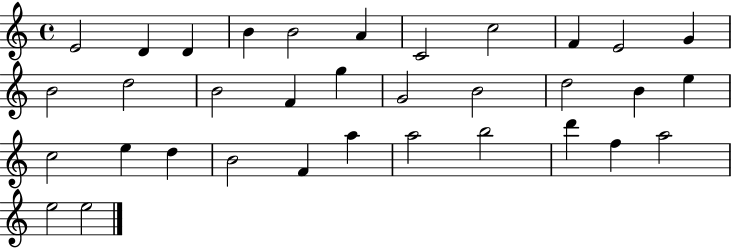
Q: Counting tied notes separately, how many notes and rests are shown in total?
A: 34